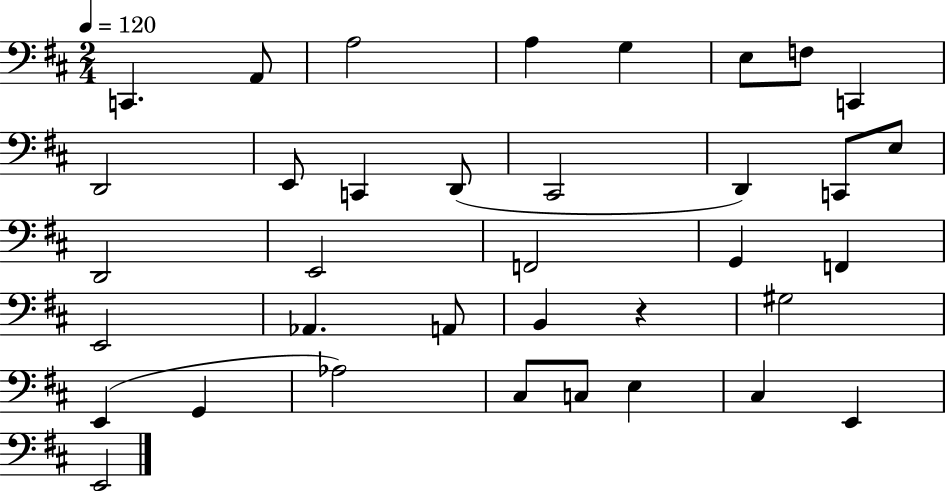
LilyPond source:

{
  \clef bass
  \numericTimeSignature
  \time 2/4
  \key d \major
  \tempo 4 = 120
  c,4. a,8 | a2 | a4 g4 | e8 f8 c,4 | \break d,2 | e,8 c,4 d,8( | cis,2 | d,4) c,8 e8 | \break d,2 | e,2 | f,2 | g,4 f,4 | \break e,2 | aes,4. a,8 | b,4 r4 | gis2 | \break e,4( g,4 | aes2) | cis8 c8 e4 | cis4 e,4 | \break e,2 | \bar "|."
}